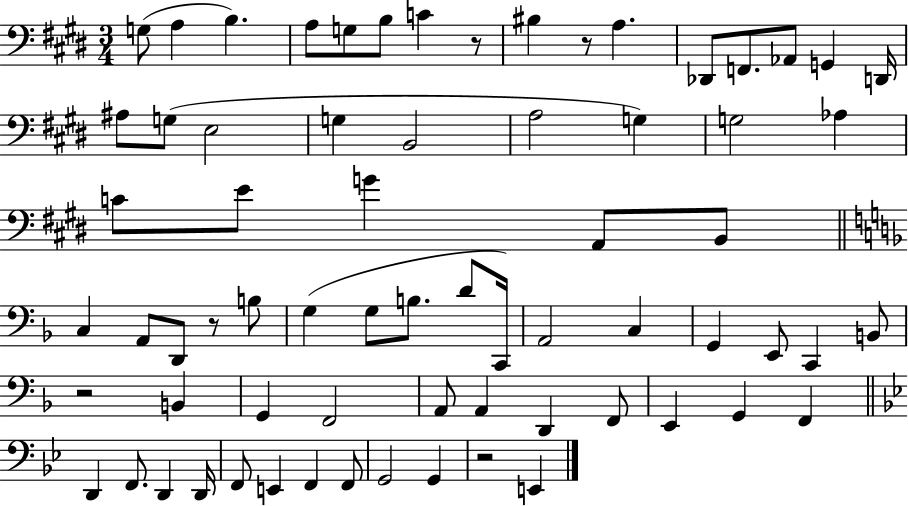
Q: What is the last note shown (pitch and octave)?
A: E2